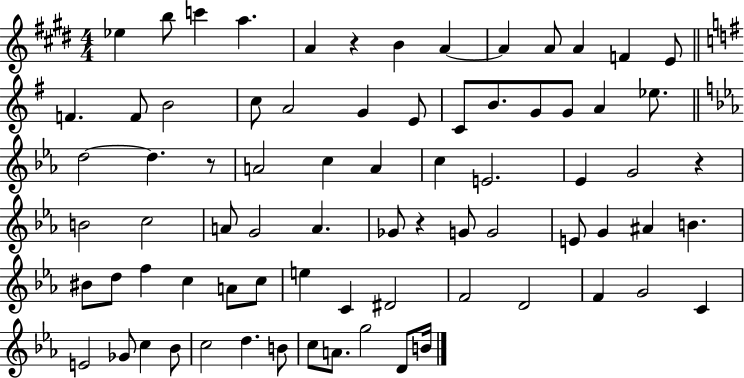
Eb5/q B5/e C6/q A5/q. A4/q R/q B4/q A4/q A4/q A4/e A4/q F4/q E4/e F4/q. F4/e B4/h C5/e A4/h G4/q E4/e C4/e B4/e. G4/e G4/e A4/q Eb5/e. D5/h D5/q. R/e A4/h C5/q A4/q C5/q E4/h. Eb4/q G4/h R/q B4/h C5/h A4/e G4/h A4/q. Gb4/e R/q G4/e G4/h E4/e G4/q A#4/q B4/q. B#4/e D5/e F5/q C5/q A4/e C5/e E5/q C4/q D#4/h F4/h D4/h F4/q G4/h C4/q E4/h Gb4/e C5/q Bb4/e C5/h D5/q. B4/e C5/e A4/e. G5/h D4/e B4/s